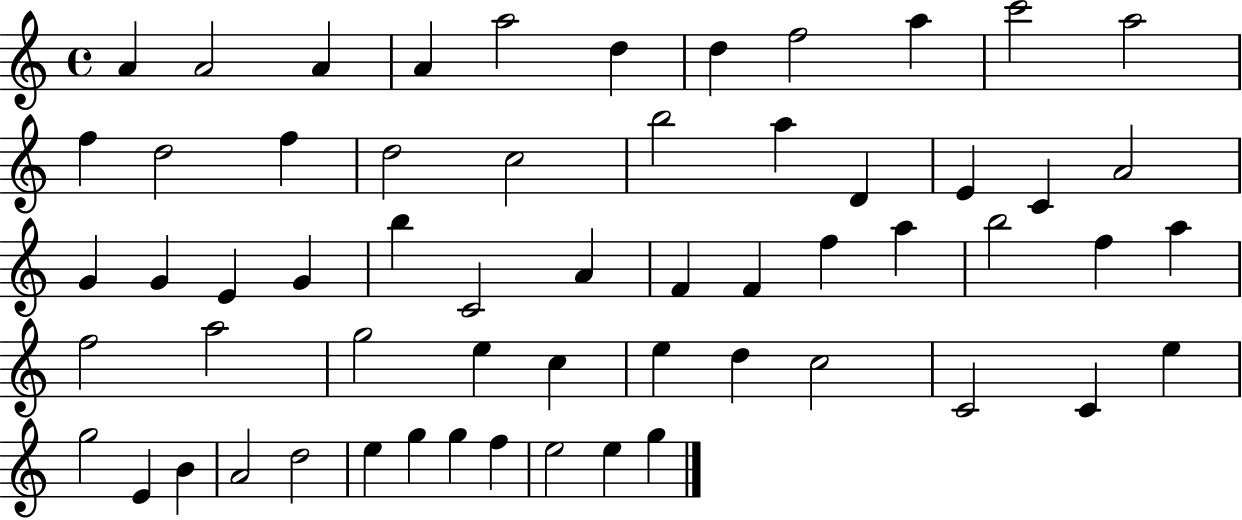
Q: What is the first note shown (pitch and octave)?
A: A4